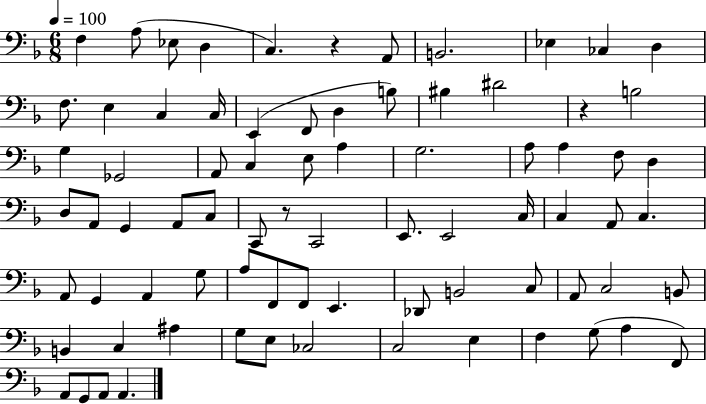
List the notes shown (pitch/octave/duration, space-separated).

F3/q A3/e Eb3/e D3/q C3/q. R/q A2/e B2/h. Eb3/q Cb3/q D3/q F3/e. E3/q C3/q C3/s E2/q F2/e D3/q B3/e B#3/q D#4/h R/q B3/h G3/q Gb2/h A2/e C3/q E3/e A3/q G3/h. A3/e A3/q F3/e D3/q D3/e A2/e G2/q A2/e C3/e C2/e R/e C2/h E2/e. E2/h C3/s C3/q A2/e C3/q. A2/e G2/q A2/q G3/e A3/e F2/e F2/e E2/q. Db2/e B2/h C3/e A2/e C3/h B2/e B2/q C3/q A#3/q G3/e E3/e Cb3/h C3/h E3/q F3/q G3/e A3/q F2/e A2/e G2/e A2/e A2/q.